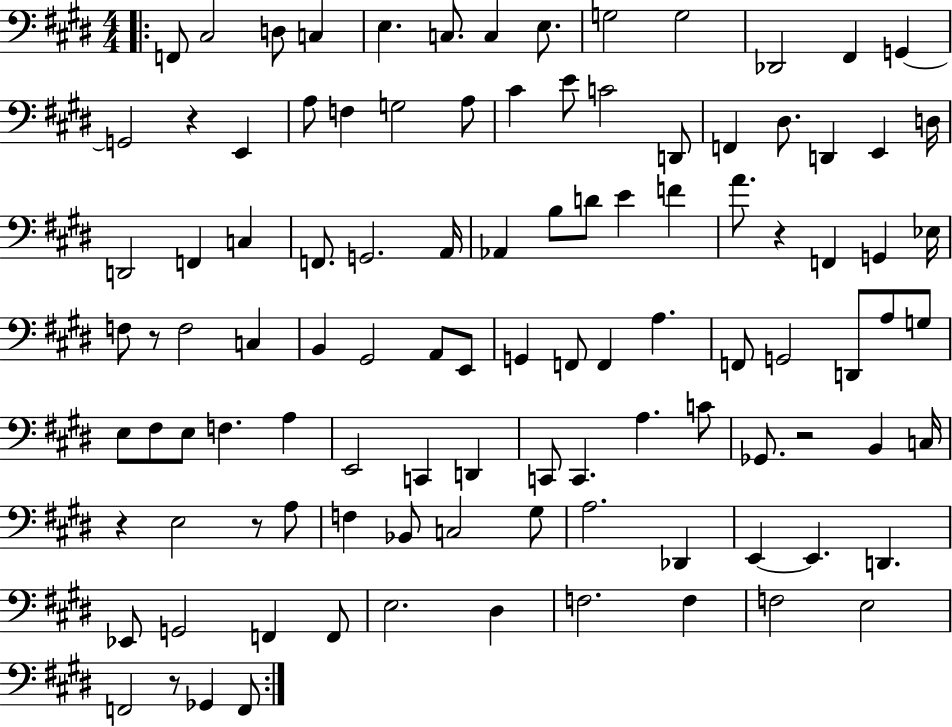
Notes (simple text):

F2/e C#3/h D3/e C3/q E3/q. C3/e. C3/q E3/e. G3/h G3/h Db2/h F#2/q G2/q G2/h R/q E2/q A3/e F3/q G3/h A3/e C#4/q E4/e C4/h D2/e F2/q D#3/e. D2/q E2/q D3/s D2/h F2/q C3/q F2/e. G2/h. A2/s Ab2/q B3/e D4/e E4/q F4/q A4/e. R/q F2/q G2/q Eb3/s F3/e R/e F3/h C3/q B2/q G#2/h A2/e E2/e G2/q F2/e F2/q A3/q. F2/e G2/h D2/e A3/e G3/e E3/e F#3/e E3/e F3/q. A3/q E2/h C2/q D2/q C2/e C2/q. A3/q. C4/e Gb2/e. R/h B2/q C3/s R/q E3/h R/e A3/e F3/q Bb2/e C3/h G#3/e A3/h. Db2/q E2/q E2/q. D2/q. Eb2/e G2/h F2/q F2/e E3/h. D#3/q F3/h. F3/q F3/h E3/h F2/h R/e Gb2/q F2/e